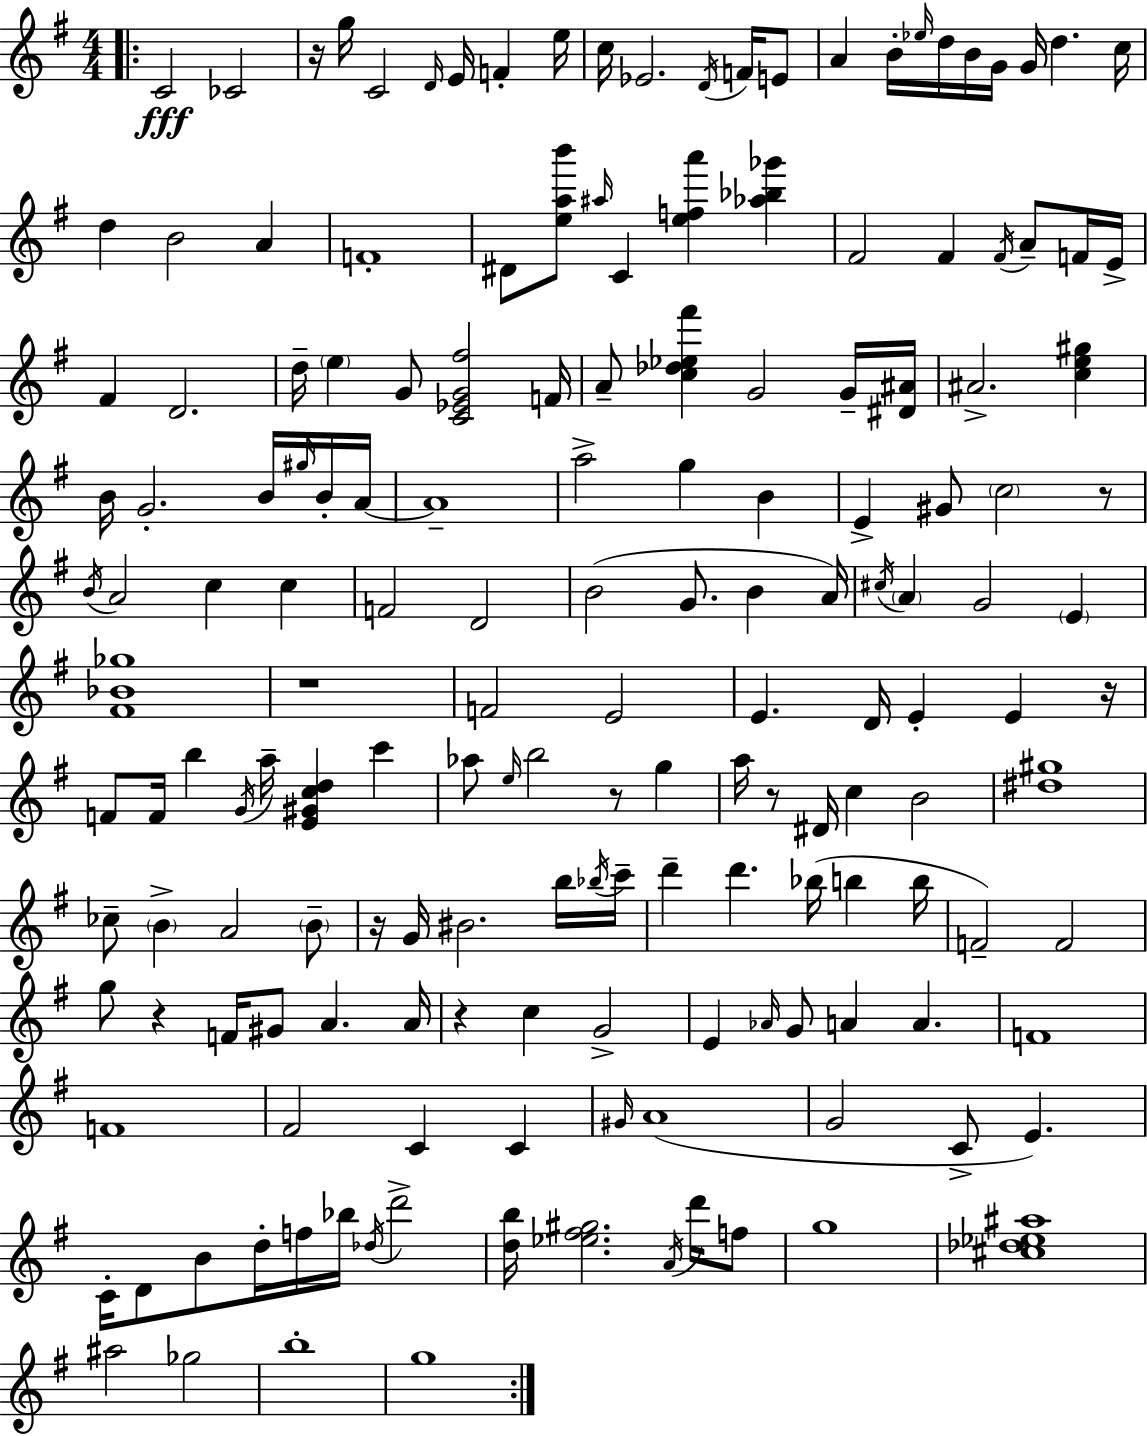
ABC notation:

X:1
T:
M:4/4
L:1/8
K:G
|: !fff!C4 _C4 | z/2 g/2 C4 {D/2} E/2 .=F2 e/2 | c/2 _E6 {/D/2} =F/2 =E | A2 .B/2 {_e/2} d/2 B/2 G/2 G/2 d3 c/2 |
d2 B4 A2 | .=F8 | ^D [eab'] {^a/2} C2 [e=f=a']2 [_a_b_g']2 | F4 F2 {/F/2} !tenuto!A =F/2 !accent!E/2 |
F2 D6 | !tenuto!d/2 e2 G [C_EGf]4 =F/2 | !tenuto!A [c_d_ef']2 G4 !tenuto!G/2 [^D^A]/2 | !accent!^A6 [ce^g]2 |
B/2 .G6 B/2 {^g/2} .B/2 A/2- | !tenuto!A8 | !accent!a4 g2 B2 | !accent!E2 ^G c4 z |
{/B/2} A4 c2 c2 | =F4 D4 | (B4 G3/2 B2 A/2) | {/^c/2} A2 G4 E2 |
[F_B_g]8 | z8 | =F4 E4 | E3 D/2 .E2 E2 z/2 |
=F =F/2 b2 {/G/2} !tenuto!a/2 [E^Gcd]2 c'2 | _a {e/2} b4 z g2 | a/2 z ^D/2 c2 B4 | [^d^g]8 |
!tenuto!_c !accent!B2 A4 !tenuto!B | z/2 G/2 ^B6 =b/2 {/_b/2} !tenuto!c'/2 | !tenuto!d'2 d'3 (_b/2 =b2 =b/2 | !tenuto!=F4) =F4 |
g z2 =F/2 ^G A3 A/2 | z2 c2 !accent!G4 | E2 {_A/2} G =A2 =A3 | =F8 |
=F8 | F4 C2 C2 | {^G/2} (A8 | G4 !accent!C E3) |
.C/2 D B .d/2 =f/2 _b/2 {/_d/2} !accent!=d'4 | [db]/2 [_ef^g]6 {/A/2} d'/2 =f | g8 | [^c_d_e^a]8 |
^a4 _g4 | .b8 | g8 :|